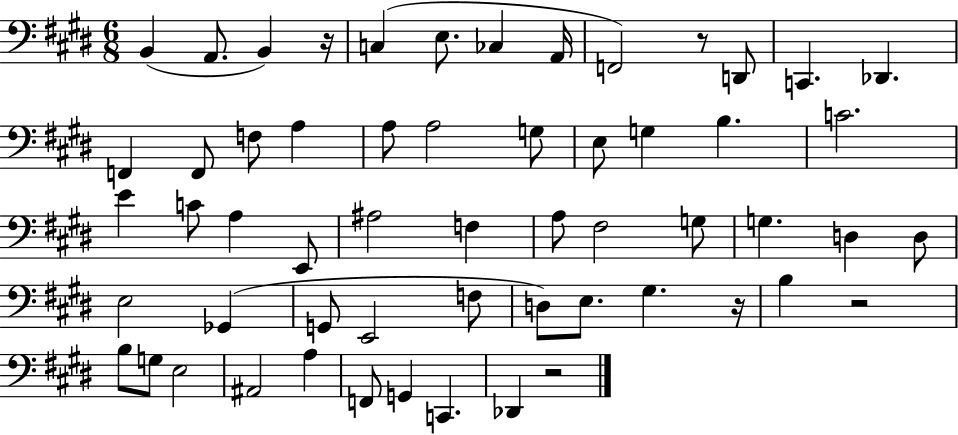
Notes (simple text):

B2/q A2/e. B2/q R/s C3/q E3/e. Cb3/q A2/s F2/h R/e D2/e C2/q. Db2/q. F2/q F2/e F3/e A3/q A3/e A3/h G3/e E3/e G3/q B3/q. C4/h. E4/q C4/e A3/q E2/e A#3/h F3/q A3/e F#3/h G3/e G3/q. D3/q D3/e E3/h Gb2/q G2/e E2/h F3/e D3/e E3/e. G#3/q. R/s B3/q R/h B3/e G3/e E3/h A#2/h A3/q F2/e G2/q C2/q. Db2/q R/h